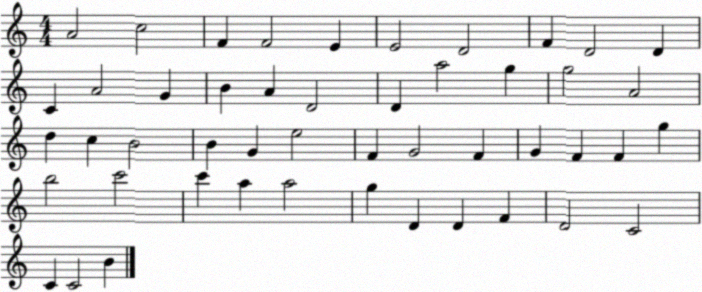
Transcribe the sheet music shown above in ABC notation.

X:1
T:
M:4/4
L:1/8
K:C
A4 c4 | F2 F4 E2 | E4 D4 | F2 D4 D2 |
C2 A4 G2 | B2 A2 D4 | D2 a4 g2 | g4 A4 |
d2 c2 B4 | B2 G2 e4 | F2 G4 F2 | G2 F2 F2 g2 |
b4 c'4 | c'2 a2 a4 | g2 D2 D2 F2 | D4 C4 |
C2 C4 B2 |]